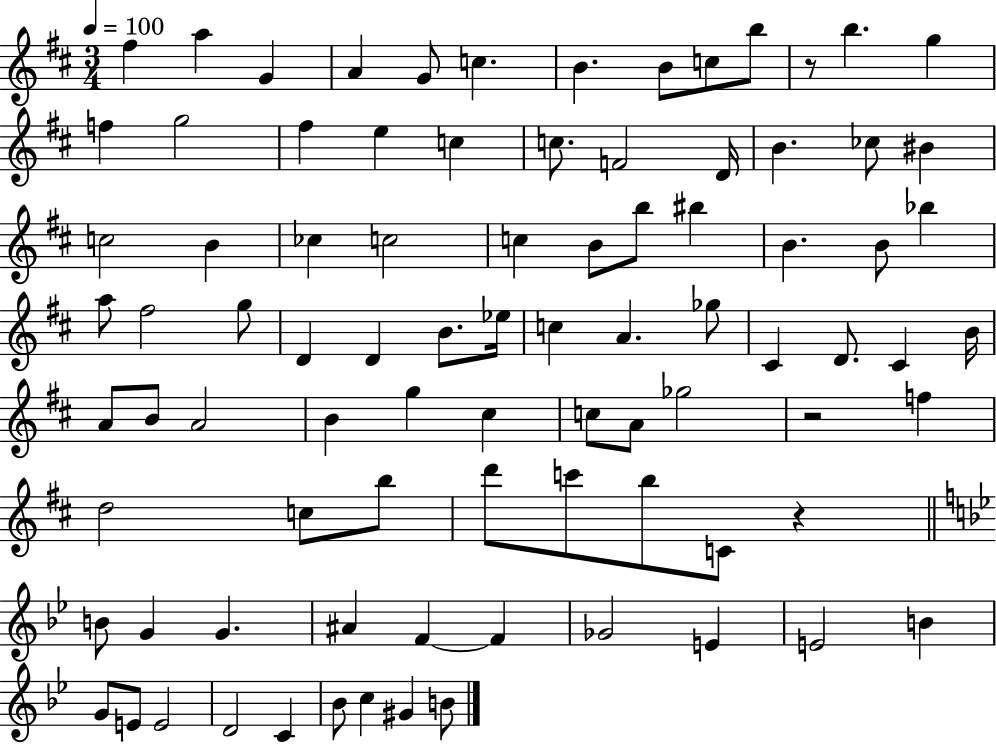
F#5/q A5/q G4/q A4/q G4/e C5/q. B4/q. B4/e C5/e B5/e R/e B5/q. G5/q F5/q G5/h F#5/q E5/q C5/q C5/e. F4/h D4/s B4/q. Cb5/e B#4/q C5/h B4/q Cb5/q C5/h C5/q B4/e B5/e B#5/q B4/q. B4/e Bb5/q A5/e F#5/h G5/e D4/q D4/q B4/e. Eb5/s C5/q A4/q. Gb5/e C#4/q D4/e. C#4/q B4/s A4/e B4/e A4/h B4/q G5/q C#5/q C5/e A4/e Gb5/h R/h F5/q D5/h C5/e B5/e D6/e C6/e B5/e C4/e R/q B4/e G4/q G4/q. A#4/q F4/q F4/q Gb4/h E4/q E4/h B4/q G4/e E4/e E4/h D4/h C4/q Bb4/e C5/q G#4/q B4/e